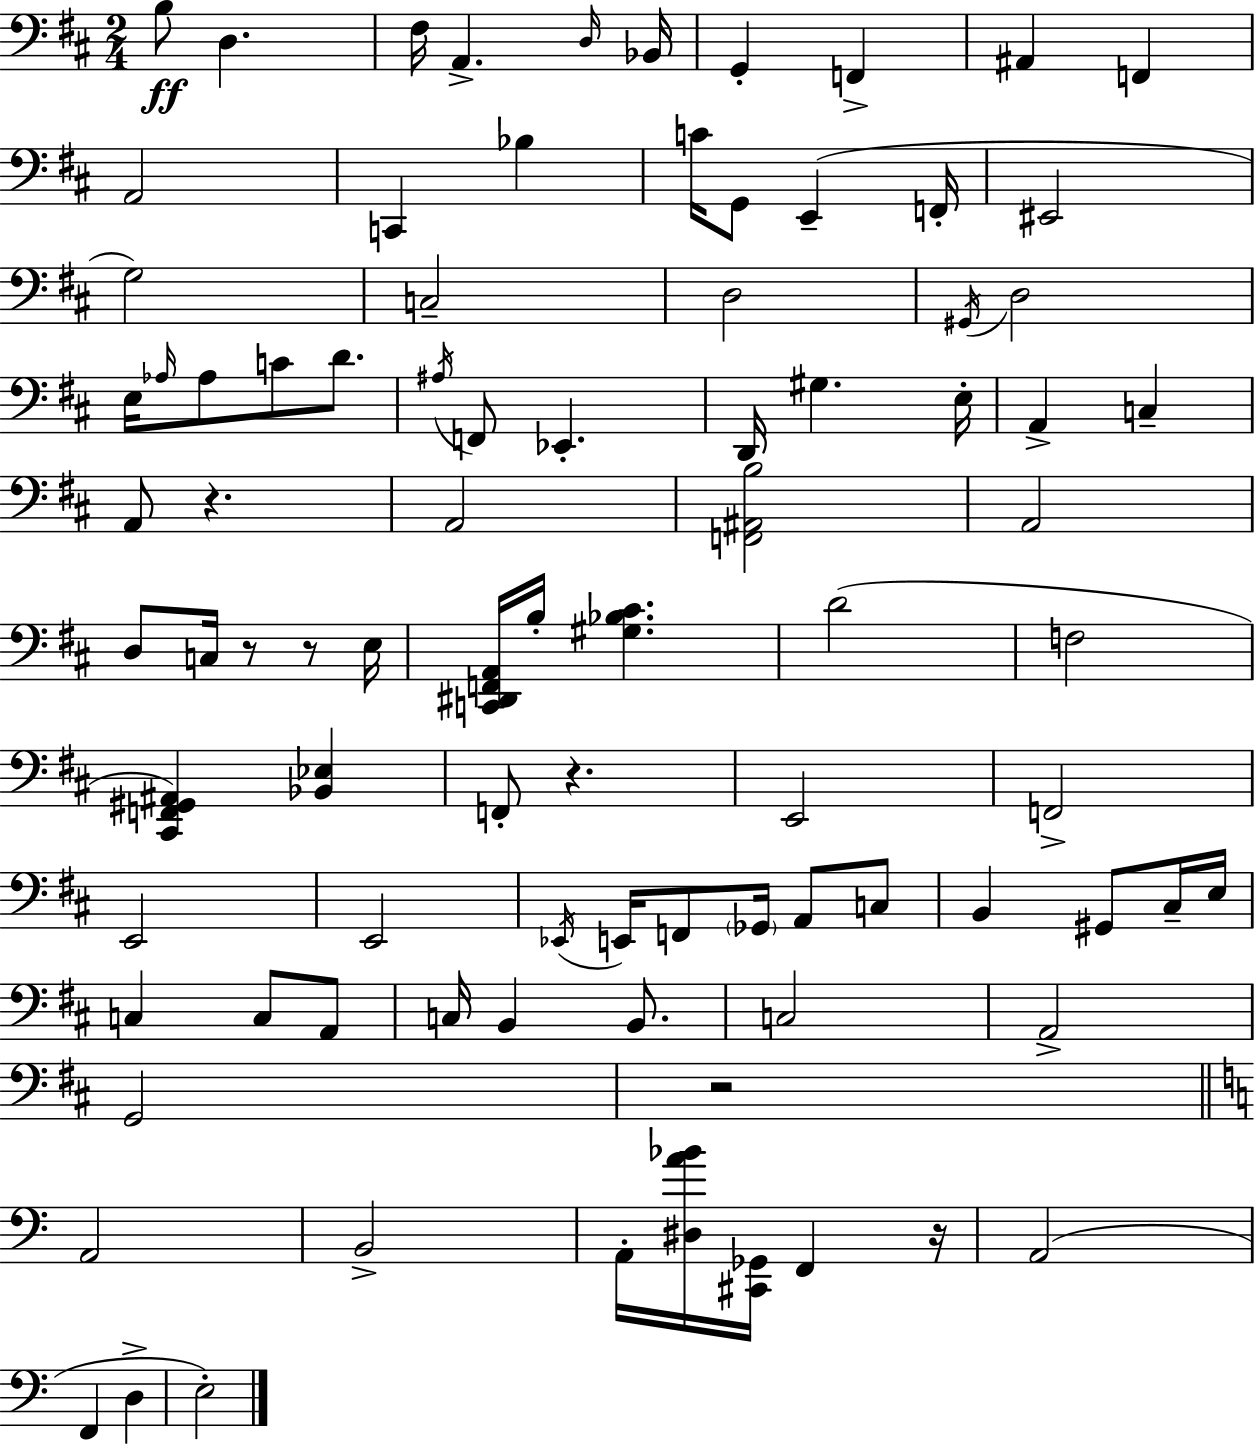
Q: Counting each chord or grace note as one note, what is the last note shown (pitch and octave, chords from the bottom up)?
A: E3